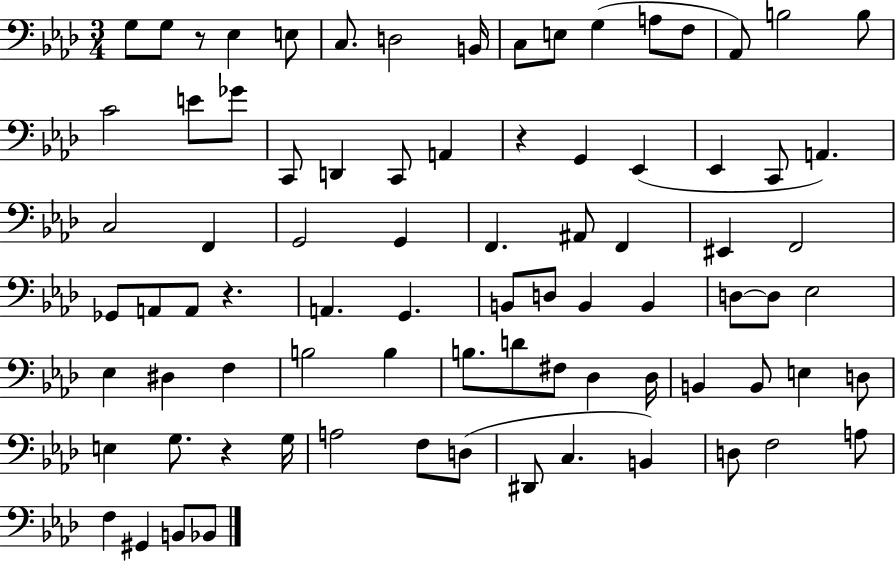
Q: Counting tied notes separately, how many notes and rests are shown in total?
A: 82